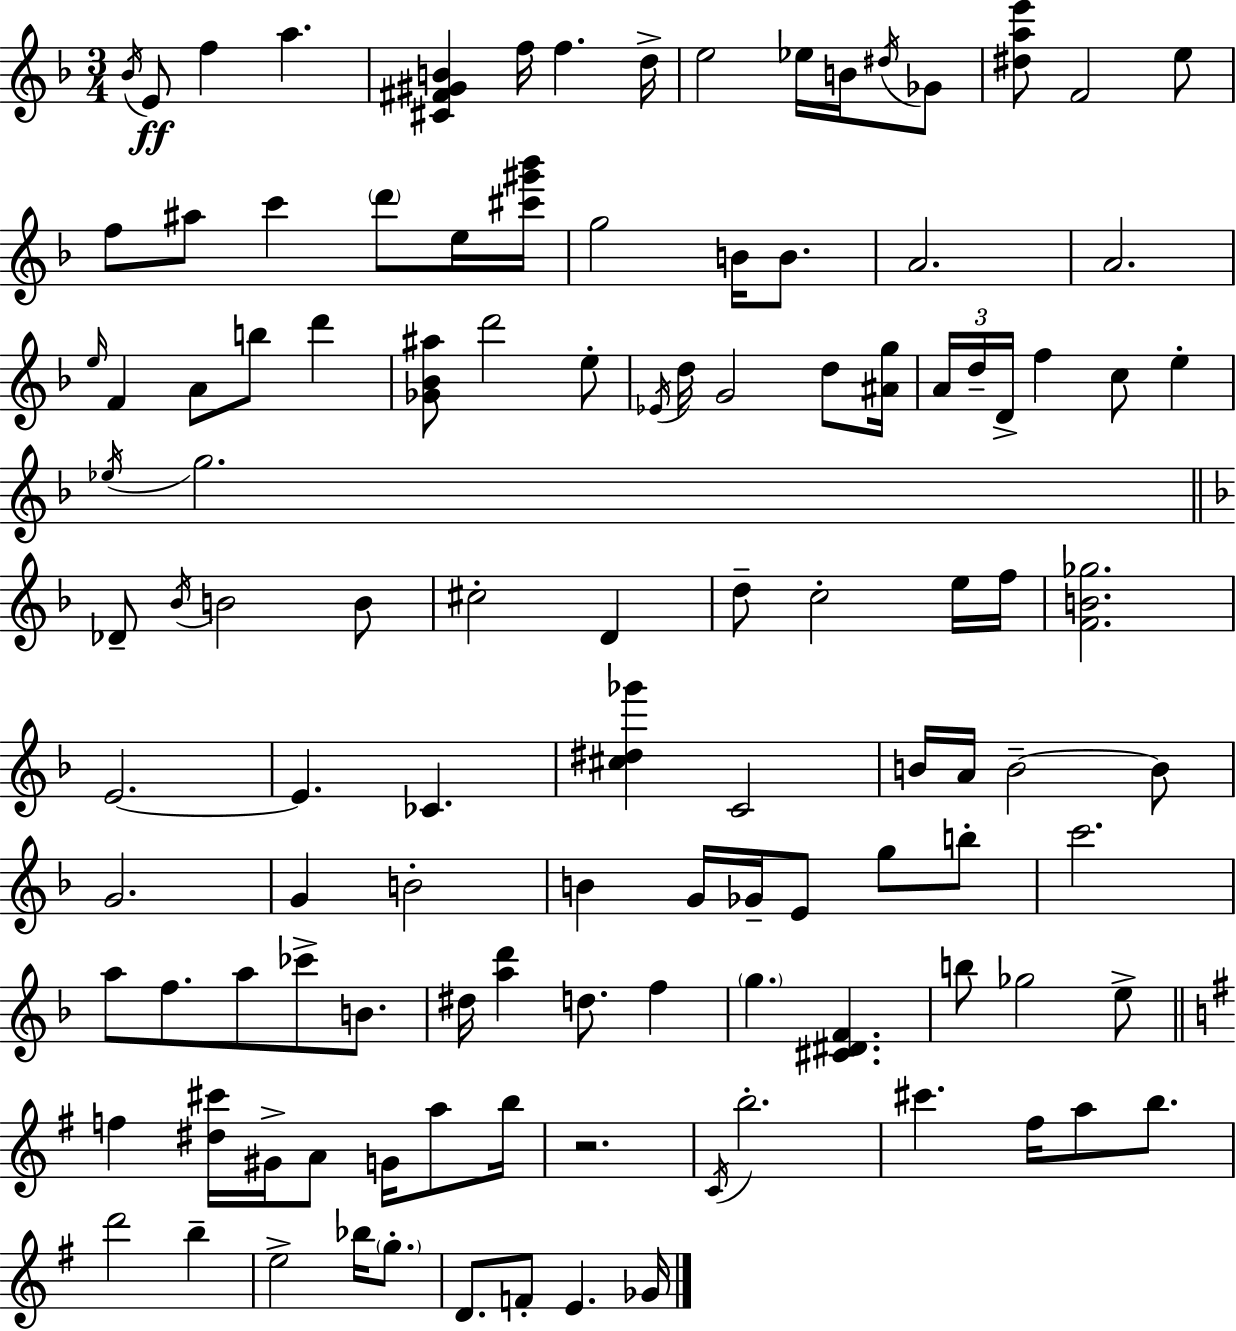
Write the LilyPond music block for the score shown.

{
  \clef treble
  \numericTimeSignature
  \time 3/4
  \key f \major
  \acciaccatura { bes'16 }\ff e'8 f''4 a''4. | <cis' fis' gis' b'>4 f''16 f''4. d''16-> | e''2 ees''16 b'16 \acciaccatura { dis''16 } ges'8 | <dis'' a'' e'''>8 f'2 e''8 | \break f''8 ais''8 c'''4 \parenthesize d'''8 e''16 <cis''' gis''' bes'''>16 | g''2 b'16 b'8. | a'2. | a'2. | \break \grace { e''16 } f'4 a'8 b''8 d'''4 | <ges' bes' ais''>8 d'''2 e''8-. | \acciaccatura { ees'16 } d''16 g'2 d''8 <ais' g''>16 | \tuplet 3/2 { a'16 d''16-- d'16-> } f''4 c''8 e''4-. | \break \acciaccatura { ees''16 } g''2. | \bar "||" \break \key f \major des'8-- \acciaccatura { bes'16 } b'2 b'8 | cis''2-. d'4 | d''8-- c''2-. e''16 f''16 | <f' b' ges''>2. | \break e'2.~ | e'4. ces'4. | <cis'' dis'' ges'''>4 c'2 | b'16 a'16 b'2--~ b'8 | \break g'2. | g'4 b'2-. | b'4 g'16 ges'16-- e'8 g''8 b''8-. | c'''2. | \break a''8 f''8. a''8 ces'''8-> b'8. | dis''16 <a'' d'''>4 d''8. f''4 | \parenthesize g''4. <cis' dis' f'>4. | b''8 ges''2 e''8-> | \break \bar "||" \break \key g \major f''4 <dis'' cis'''>16 gis'16-> a'8 g'16 a''8 b''16 | r2. | \acciaccatura { c'16 } b''2.-. | cis'''4. fis''16 a''8 b''8. | \break d'''2 b''4-- | e''2-> bes''16 \parenthesize g''8.-. | d'8. f'8-. e'4. ges'16 | \bar "|."
}